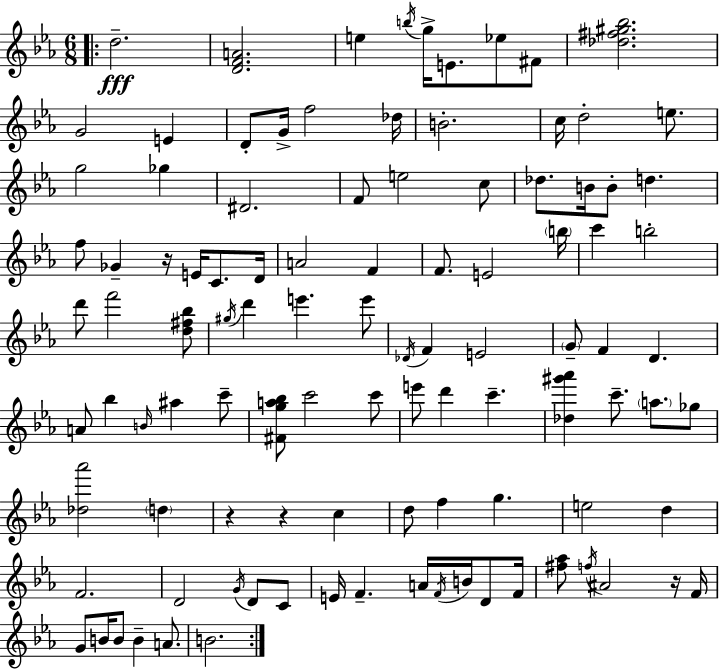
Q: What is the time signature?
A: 6/8